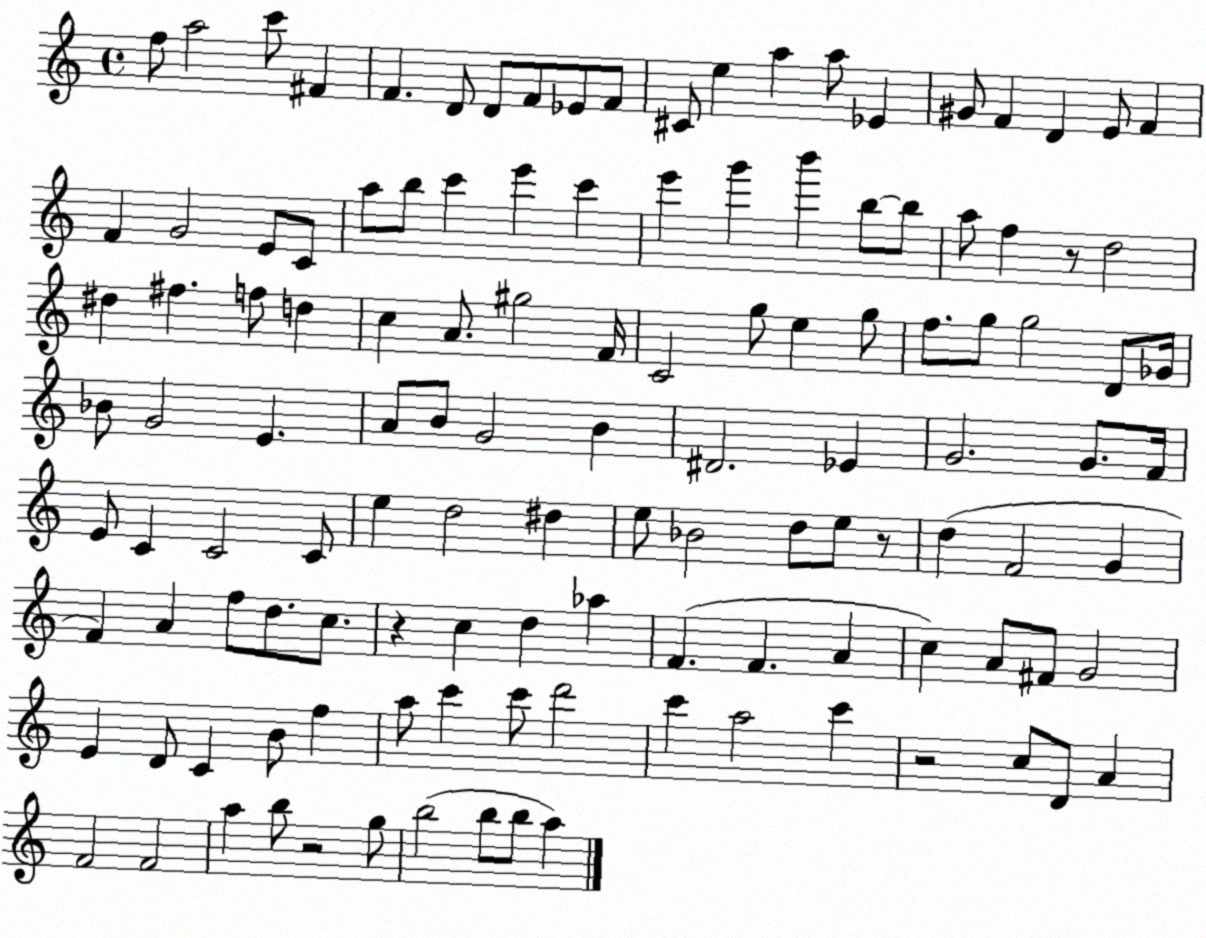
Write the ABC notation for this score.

X:1
T:
M:C
L:1/8
K:C
f a4 c' ^F2 | F3 D D F _E F | ^C e2 a2 a _E2 | ^G F2 D2 E F2 |
F2 G4 E C | a b c'2 e'2 c'2 | e'2 g'2 b'2 b- b | a f2 z d4 |
^d2 ^f3 =f =d2 | c2 A3/2 ^g4 F/2 | C4 g e2 g | f3/2 g g4 D _G/2 |
_B G4 E3 | A B G4 B2 | ^D6 _E2 | G6 G3/2 F/2 |
E C2 C4 C | e2 d4 ^d2 | e _B4 d e z | (d2 F4 G2 |
F2) A2 f d3/2 c3/2 | z2 c2 d2 _a2 | (F3 F3 A2 | c2) A ^F G4 |
E2 D C2 B f2 | a c'2 c' d'4 | c'2 a4 c'2 | z4 c D A2 |
F4 F4 | a2 b z4 g | (b4 b b a2) |]